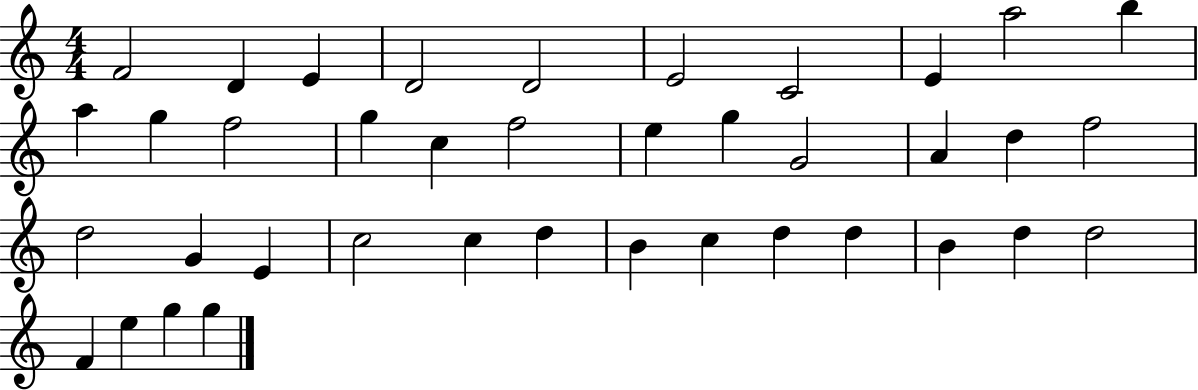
X:1
T:
M:4/4
L:1/8
K:C
F4 D2 E2 | D4 D4 | E4 C4 | E2 a4 b2 |
a2 g2 f4 | g2 c2 f4 | e2 g2 G4 | A2 d2 f4 |
d4 G2 E2 | c4 c2 d2 | B2 c2 d2 d2 | B2 d2 d4 |
F2 e2 g2 g2 |]